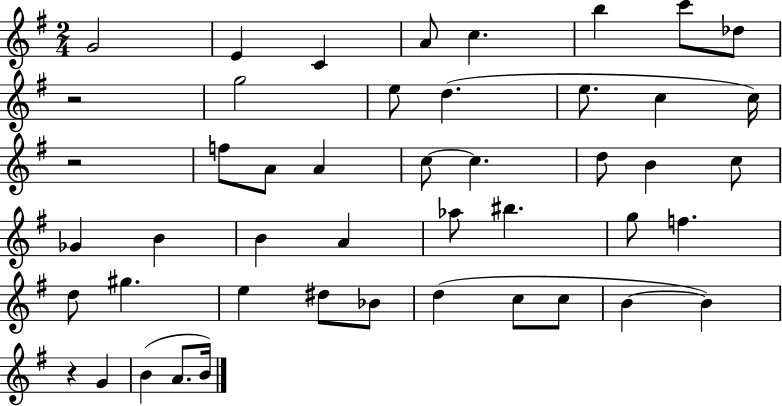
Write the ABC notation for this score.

X:1
T:
M:2/4
L:1/8
K:G
G4 | E2 C2 | A c3 | b2 c' _d |
z4 | g4 | e (d3 | e3/2 c2 c/2) |
z4 | =f A A2 | c- c3 | d B2 c |
_G2 B2 | B2 A2 | _a ^b3 | g =f3 |
d ^g3 | e2 ^d _B | (d2 c c | B2- B2) |
z2 G2 | (B2 A3/2 B/2) |]